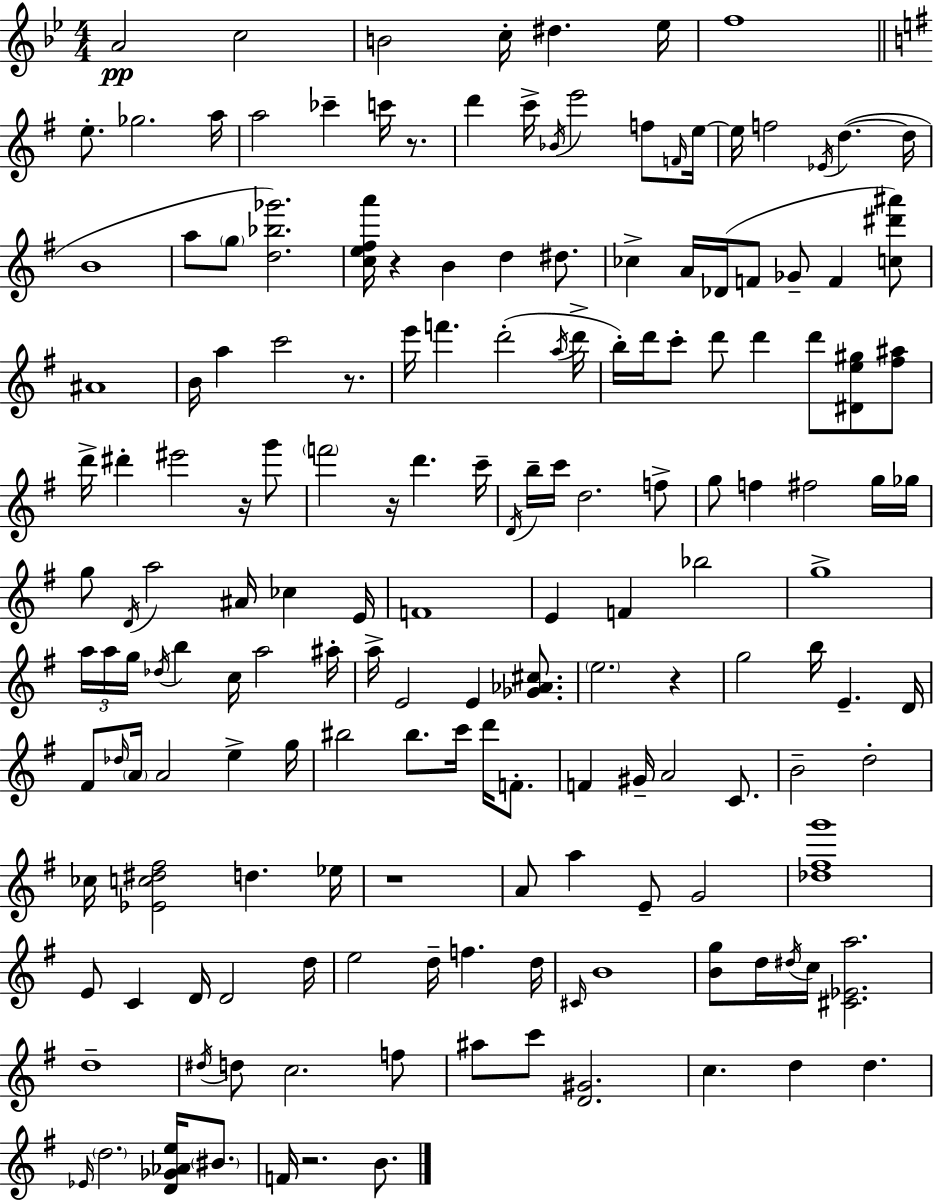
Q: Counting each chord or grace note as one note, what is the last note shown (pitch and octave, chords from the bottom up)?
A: B4